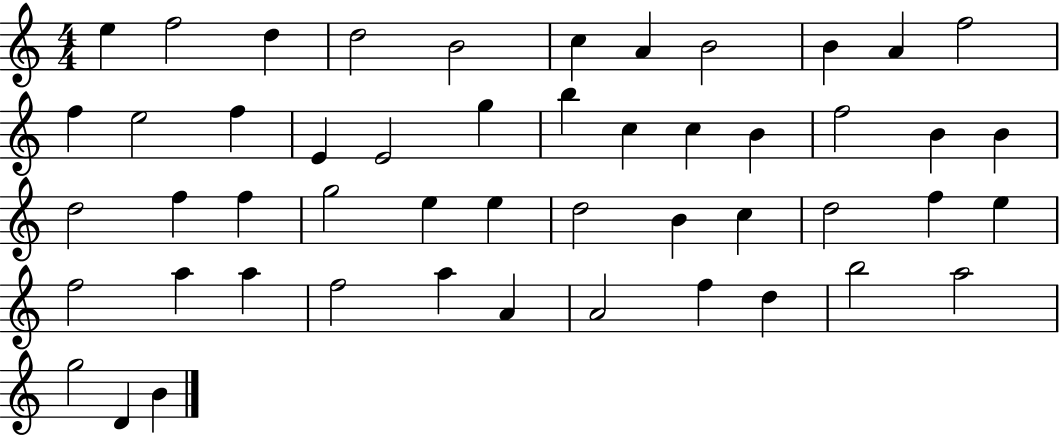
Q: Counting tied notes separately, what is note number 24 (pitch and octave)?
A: B4